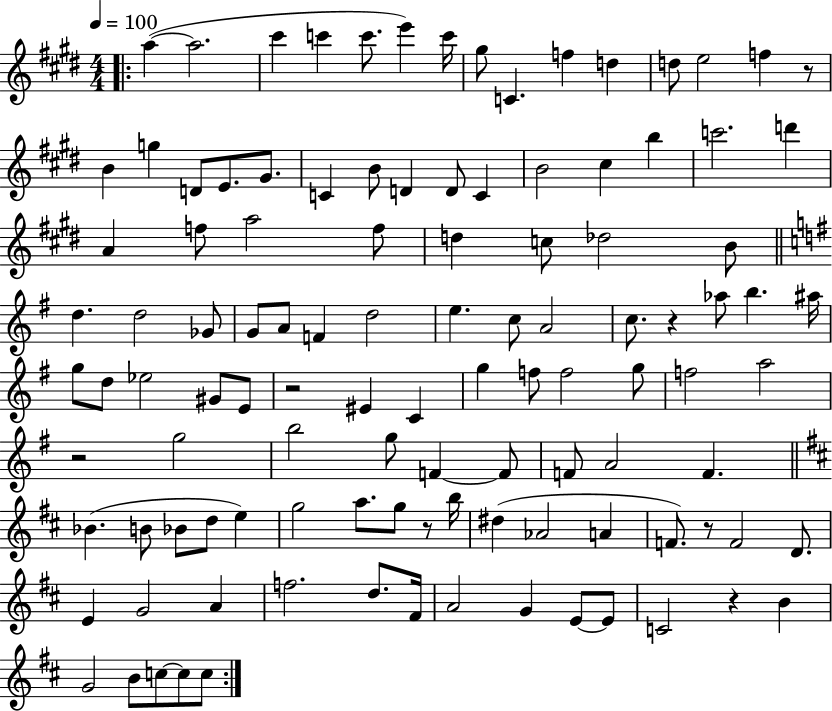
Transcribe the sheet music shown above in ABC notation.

X:1
T:
M:4/4
L:1/8
Q:1/4=100
K:E
|: (a2- a6 | c'2 =c'2 =c'3/2 e'2) =c'/2 | g =C3 =f2 =d2 | =d e4 =f2 z |
B2 =g2 =D E3/2 ^G3/2 | =C2 B =D2 =D =C2 | B4 c2 b2 | =c'6 =d'2 |
A2 =f a4 =f | =d2 =c _d4 B ||
K:Em
d3 d4 _G | G A =F2 d4 | e3 c A4 | c3/2 z2 _a b3 ^a/2 |
g d _e4 ^G =E | z4 ^E2 C2 | g2 =f =f4 g | =f4 a4 |
z4 g4 | b4 g =F2- =F | =F A4 =F3 ||
K:D
(_B3 =B _B d e2) | g4 a3/2 g z b/2 | (^d2 _A4 =A2 | =F3/2) z =F4 D3/2 |
E2 G4 A2 | =f6 d3/2 ^F/2 | A4 G2 E- E | =C4 z2 B2 |
G4 B =c- =c =c :|